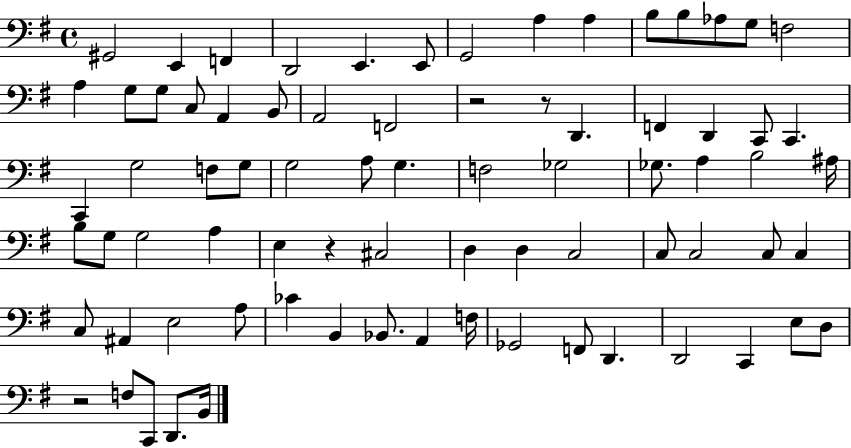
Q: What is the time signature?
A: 4/4